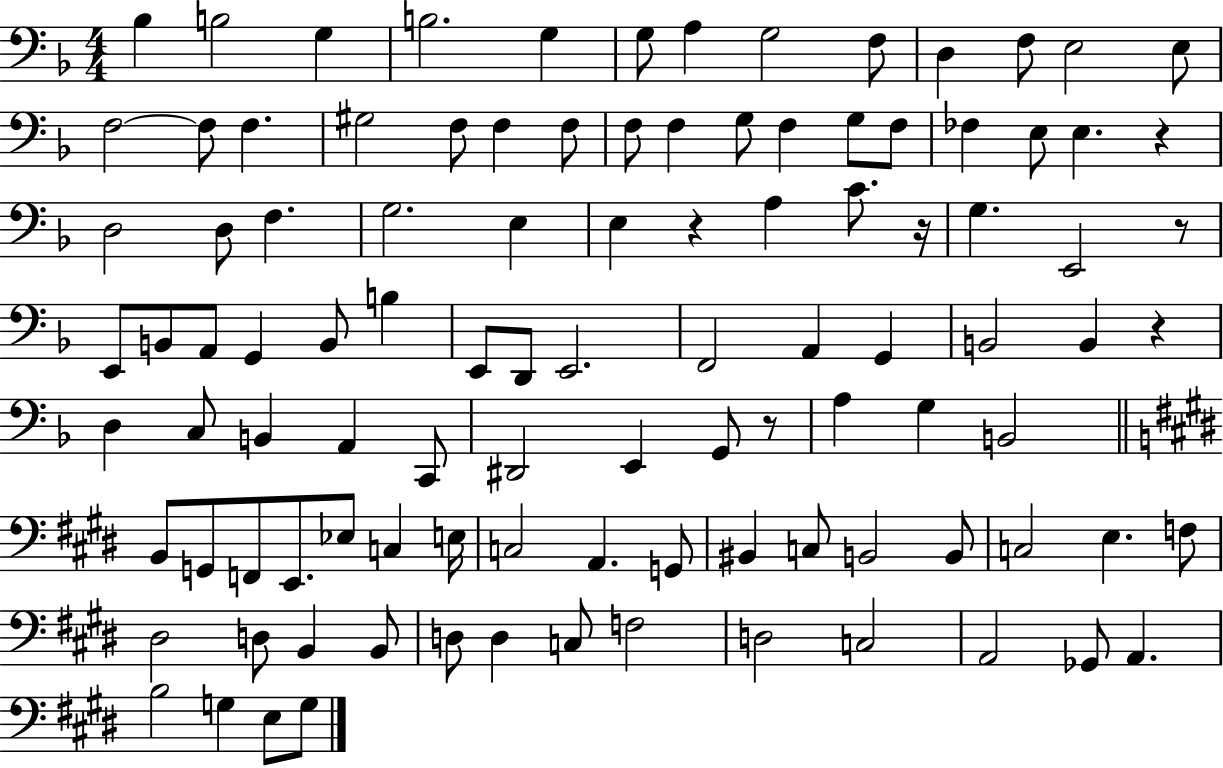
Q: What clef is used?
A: bass